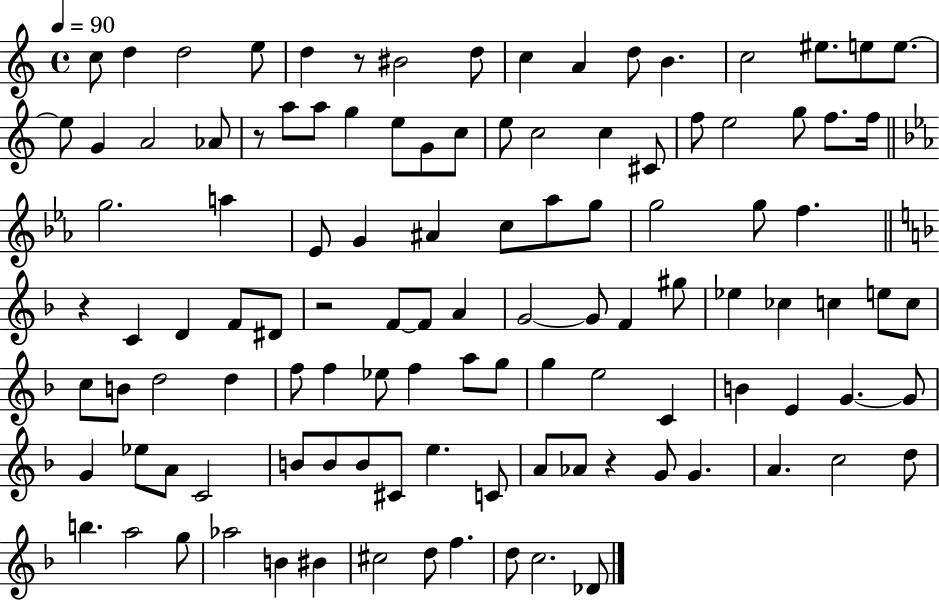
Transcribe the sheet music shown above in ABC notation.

X:1
T:
M:C
L:1/8
Q:1/4=90
K:C
c d2 d4 e | d2 z ^B4 d | c2 A2 d B3 | c4 ^e3/2 =e =e3/2- |
e G2 A4 _A | z a a g2 e G c | e c4 c2 ^C | f e4 g f3/2 f/2 ||
K:Cm
g6 =a2 | E G2 ^A2 c _a g | g4 g f3 ||
K:F
z2 C2 D2 F ^D | z4 F- F A2 | G4- G F2 ^g | _e2 _c2 =c2 =e =c |
c =B d4 d2 | f f2 _e f2 a g | g2 e4 C2 | =B2 E2 G3- G |
G2 _e A C4 | =B =B =B ^C e3 =C | A _A z2 G G3 | A3 c4 d |
=b3 a4 g | _a4 =B2 ^B2 | ^c4 d f3 | d c6 _D |]